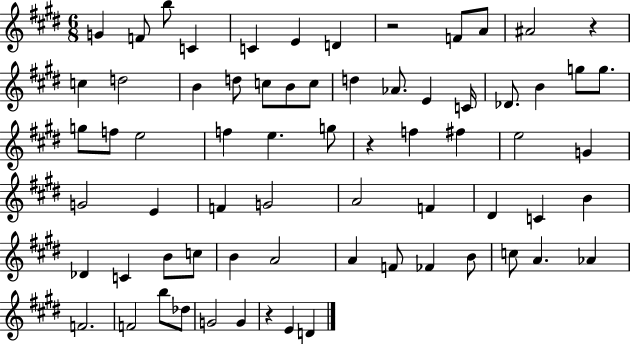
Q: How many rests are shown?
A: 4